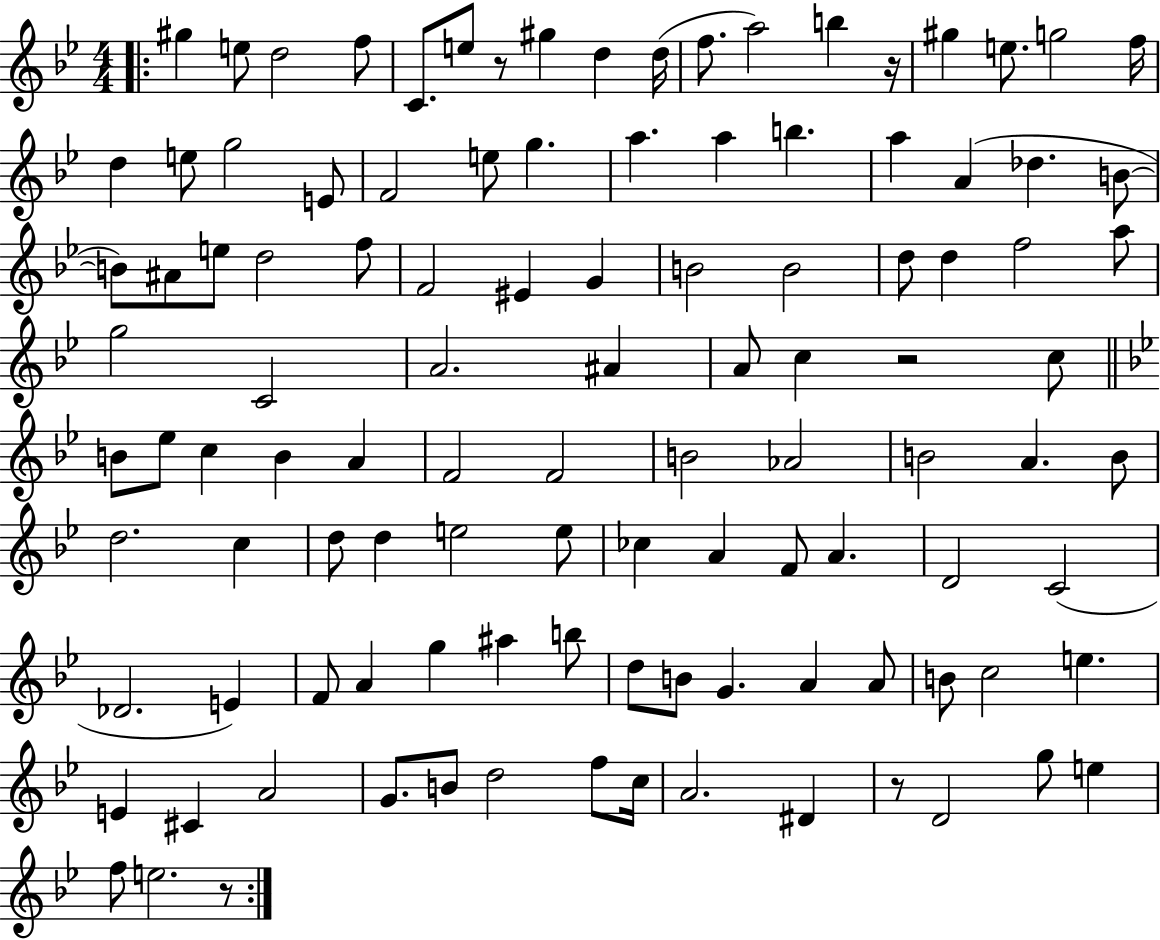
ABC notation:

X:1
T:
M:4/4
L:1/8
K:Bb
|: ^g2 =e d4 f | C3/2 =e z ^g2 d2 (d/2 | f3/2 a4) =b2 z/2 | ^g2 =e3/2 =g4 f/2 |
d2 =e g4 =E | F4 =e g3 | a3 a2 =b3 | a2 (A2 _d3 =B- |
=B) ^A =e d4 f | F4 ^E2 G2 | =B4 =B4 | d d2 f4 a |
g4 C4 | A6 ^A2 | A c2 z4 c ||
K:Gm
=B e c2 =B2 A2 | F4 F4 | =B4 _A4 | =B4 A3 =B |
d6 c2 | d d2 =e4 =e | _c2 A2 F A3 | D4 (C4 |
_D6 =E2) | F A2 g2 ^a2 =b | d =B G3 A2 A | =B c4 =e3 |
=E2 ^C2 A4 | G3/2 =B d4 f c/2 | A6 ^D2 | z D4 g =e2 |
f =e6 z :|